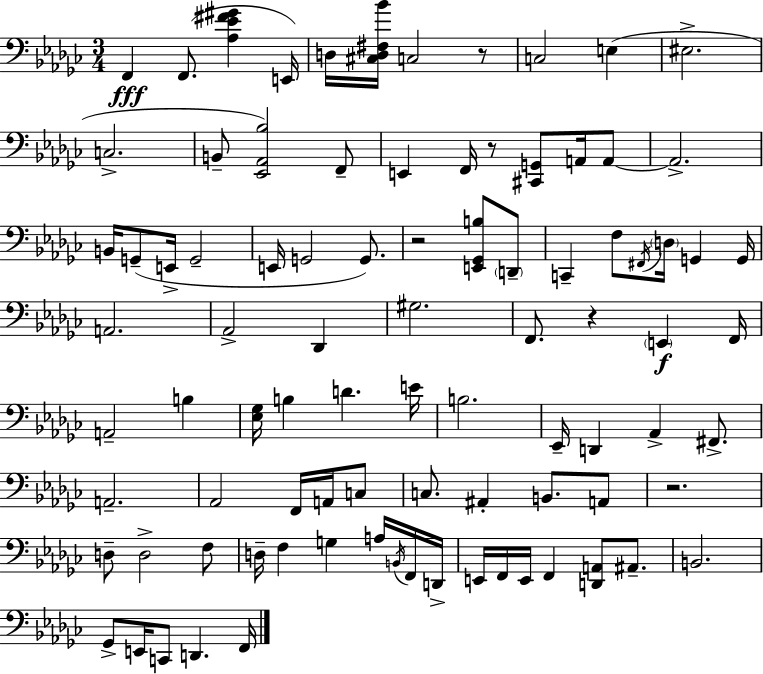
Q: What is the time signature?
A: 3/4